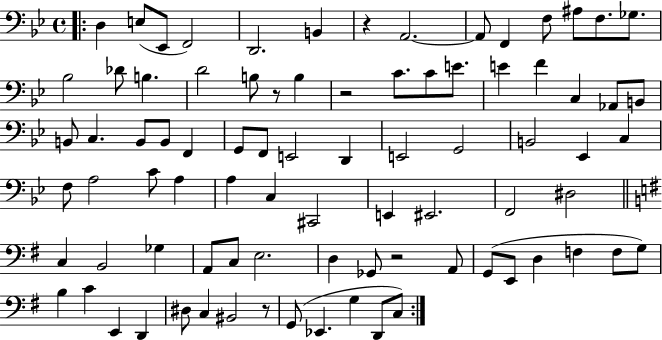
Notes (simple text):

D3/q E3/e Eb2/e F2/h D2/h. B2/q R/q A2/h. A2/e F2/q F3/e A#3/e F3/e. Gb3/e. Bb3/h Db4/e B3/q. D4/h B3/e R/e B3/q R/h C4/e. C4/e E4/e. E4/q F4/q C3/q Ab2/e B2/e B2/e C3/q. B2/e B2/e F2/q G2/e F2/e E2/h D2/q E2/h G2/h B2/h Eb2/q C3/q F3/e A3/h C4/e A3/q A3/q C3/q C#2/h E2/q E#2/h. F2/h D#3/h C3/q B2/h Gb3/q A2/e C3/e E3/h. D3/q Gb2/e R/h A2/e G2/e E2/e D3/q F3/q F3/e G3/e B3/q C4/q E2/q D2/q D#3/e C3/q B#2/h R/e G2/e Eb2/q. G3/q D2/e C3/e